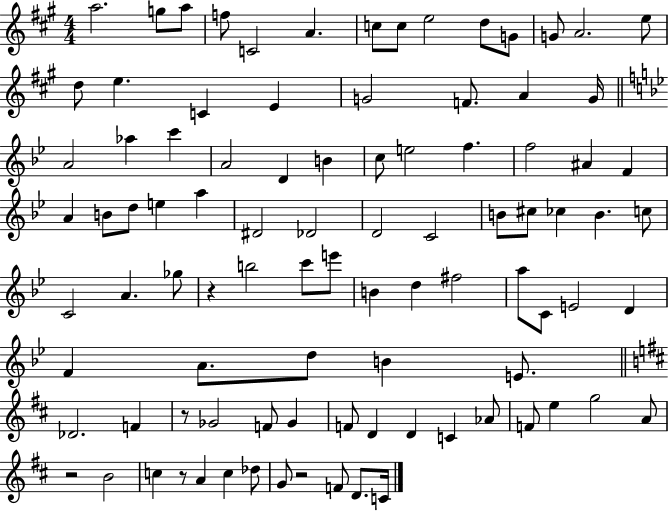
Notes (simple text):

A5/h. G5/e A5/e F5/e C4/h A4/q. C5/e C5/e E5/h D5/e G4/e G4/e A4/h. E5/e D5/e E5/q. C4/q E4/q G4/h F4/e. A4/q G4/s A4/h Ab5/q C6/q A4/h D4/q B4/q C5/e E5/h F5/q. F5/h A#4/q F4/q A4/q B4/e D5/e E5/q A5/q D#4/h Db4/h D4/h C4/h B4/e C#5/e Cb5/q B4/q. C5/e C4/h A4/q. Gb5/e R/q B5/h C6/e E6/e B4/q D5/q F#5/h A5/e C4/e E4/h D4/q F4/q A4/e. D5/e B4/q E4/e. Db4/h. F4/q R/e Gb4/h F4/e Gb4/q F4/e D4/q D4/q C4/q Ab4/e F4/e E5/q G5/h A4/e R/h B4/h C5/q R/e A4/q C5/q Db5/e G4/e R/h F4/e D4/e. C4/s